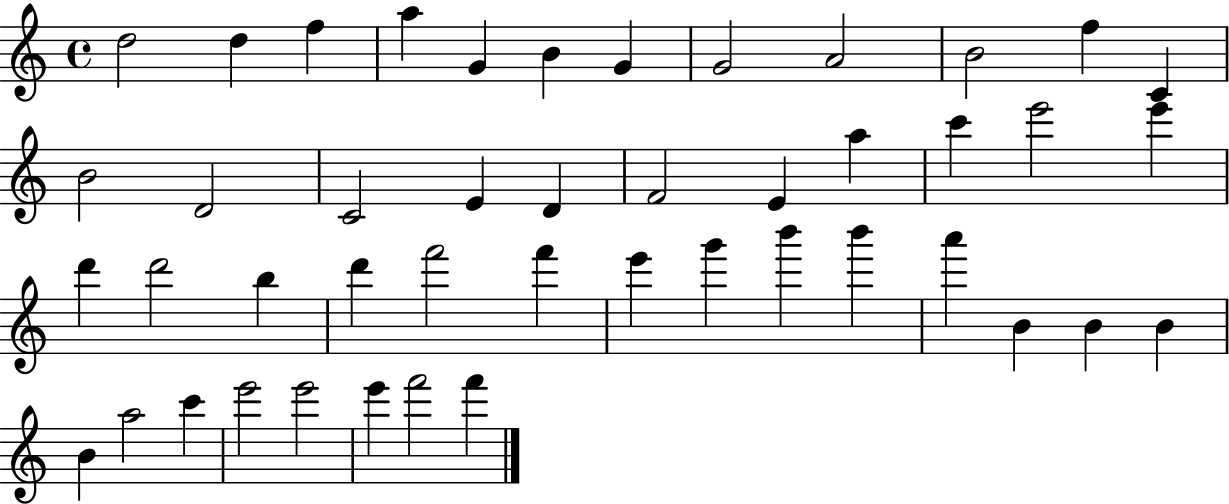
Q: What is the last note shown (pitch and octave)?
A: F6